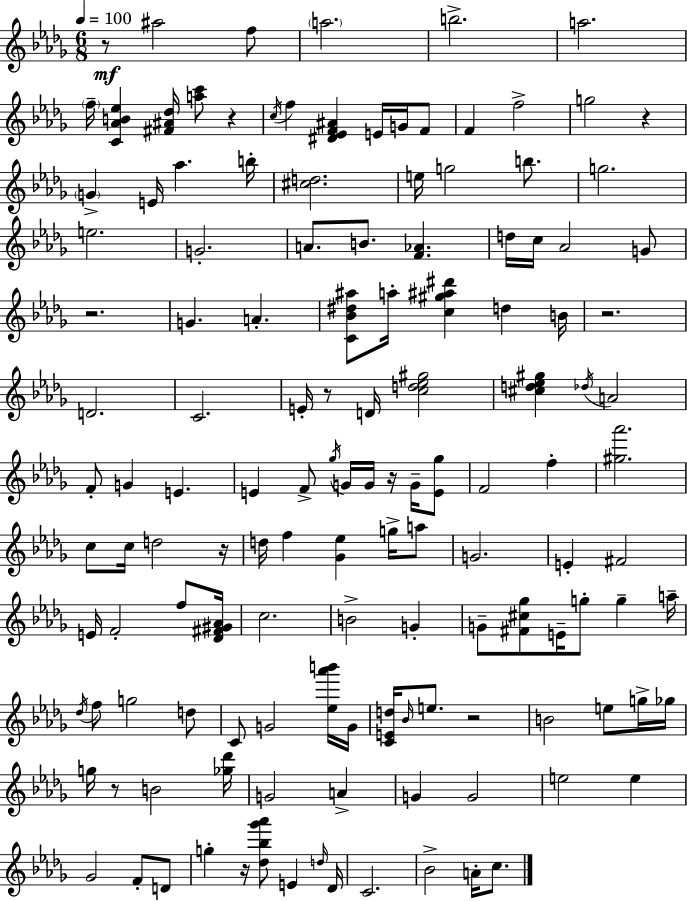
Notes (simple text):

R/e A#5/h F5/e A5/h. B5/h. A5/h. F5/s [C4,Ab4,B4,Eb5]/q [F#4,A#4,Db5]/s [A5,C6]/e R/q {C5/s} F5/q [D#4,Eb4,F4,A#4]/q E4/s G4/s F4/e F4/q F5/h G5/h R/q G4/q E4/s Ab5/q. B5/s [C#5,D5]/h. E5/s G5/h B5/e. G5/h. E5/h. G4/h. A4/e. B4/e. [F4,Ab4]/q. D5/s C5/s Ab4/h G4/e R/h. G4/q. A4/q. [C4,Bb4,D#5,A#5]/e A5/s [C5,G#5,A#5,D#6]/q D5/q B4/s R/h. D4/h. C4/h. E4/s R/e D4/s [C5,D5,Eb5,G#5]/h [C#5,D5,Eb5,G#5]/q {Db5/s} A4/h F4/e G4/q E4/q. E4/q F4/e {Gb5/s} G4/s G4/s R/s G4/s [E4,Gb5]/e F4/h F5/q [G#5,Ab6]/h. C5/e C5/s D5/h R/s D5/s F5/q [Gb4,Eb5]/q G5/s A5/e G4/h. E4/q F#4/h E4/s F4/h F5/e [Db4,F#4,G#4,Ab4]/s C5/h. B4/h G4/q G4/e [F#4,C#5,Gb5]/e E4/s G5/e G5/q A5/s {Db5/s} F5/e G5/h D5/e C4/e G4/h [Eb5,Ab6,B6]/s G4/s [C4,E4,D5]/s {Bb4/s} E5/e. R/h B4/h E5/e G5/s Gb5/s G5/s R/e B4/h [Gb5,Db6]/s G4/h A4/q G4/q G4/h E5/h E5/q Gb4/h F4/e D4/e G5/q R/s [Db5,Bb5,Gb6,Ab6]/e E4/q {D5/s} Db4/s C4/h. Bb4/h A4/s C5/e.